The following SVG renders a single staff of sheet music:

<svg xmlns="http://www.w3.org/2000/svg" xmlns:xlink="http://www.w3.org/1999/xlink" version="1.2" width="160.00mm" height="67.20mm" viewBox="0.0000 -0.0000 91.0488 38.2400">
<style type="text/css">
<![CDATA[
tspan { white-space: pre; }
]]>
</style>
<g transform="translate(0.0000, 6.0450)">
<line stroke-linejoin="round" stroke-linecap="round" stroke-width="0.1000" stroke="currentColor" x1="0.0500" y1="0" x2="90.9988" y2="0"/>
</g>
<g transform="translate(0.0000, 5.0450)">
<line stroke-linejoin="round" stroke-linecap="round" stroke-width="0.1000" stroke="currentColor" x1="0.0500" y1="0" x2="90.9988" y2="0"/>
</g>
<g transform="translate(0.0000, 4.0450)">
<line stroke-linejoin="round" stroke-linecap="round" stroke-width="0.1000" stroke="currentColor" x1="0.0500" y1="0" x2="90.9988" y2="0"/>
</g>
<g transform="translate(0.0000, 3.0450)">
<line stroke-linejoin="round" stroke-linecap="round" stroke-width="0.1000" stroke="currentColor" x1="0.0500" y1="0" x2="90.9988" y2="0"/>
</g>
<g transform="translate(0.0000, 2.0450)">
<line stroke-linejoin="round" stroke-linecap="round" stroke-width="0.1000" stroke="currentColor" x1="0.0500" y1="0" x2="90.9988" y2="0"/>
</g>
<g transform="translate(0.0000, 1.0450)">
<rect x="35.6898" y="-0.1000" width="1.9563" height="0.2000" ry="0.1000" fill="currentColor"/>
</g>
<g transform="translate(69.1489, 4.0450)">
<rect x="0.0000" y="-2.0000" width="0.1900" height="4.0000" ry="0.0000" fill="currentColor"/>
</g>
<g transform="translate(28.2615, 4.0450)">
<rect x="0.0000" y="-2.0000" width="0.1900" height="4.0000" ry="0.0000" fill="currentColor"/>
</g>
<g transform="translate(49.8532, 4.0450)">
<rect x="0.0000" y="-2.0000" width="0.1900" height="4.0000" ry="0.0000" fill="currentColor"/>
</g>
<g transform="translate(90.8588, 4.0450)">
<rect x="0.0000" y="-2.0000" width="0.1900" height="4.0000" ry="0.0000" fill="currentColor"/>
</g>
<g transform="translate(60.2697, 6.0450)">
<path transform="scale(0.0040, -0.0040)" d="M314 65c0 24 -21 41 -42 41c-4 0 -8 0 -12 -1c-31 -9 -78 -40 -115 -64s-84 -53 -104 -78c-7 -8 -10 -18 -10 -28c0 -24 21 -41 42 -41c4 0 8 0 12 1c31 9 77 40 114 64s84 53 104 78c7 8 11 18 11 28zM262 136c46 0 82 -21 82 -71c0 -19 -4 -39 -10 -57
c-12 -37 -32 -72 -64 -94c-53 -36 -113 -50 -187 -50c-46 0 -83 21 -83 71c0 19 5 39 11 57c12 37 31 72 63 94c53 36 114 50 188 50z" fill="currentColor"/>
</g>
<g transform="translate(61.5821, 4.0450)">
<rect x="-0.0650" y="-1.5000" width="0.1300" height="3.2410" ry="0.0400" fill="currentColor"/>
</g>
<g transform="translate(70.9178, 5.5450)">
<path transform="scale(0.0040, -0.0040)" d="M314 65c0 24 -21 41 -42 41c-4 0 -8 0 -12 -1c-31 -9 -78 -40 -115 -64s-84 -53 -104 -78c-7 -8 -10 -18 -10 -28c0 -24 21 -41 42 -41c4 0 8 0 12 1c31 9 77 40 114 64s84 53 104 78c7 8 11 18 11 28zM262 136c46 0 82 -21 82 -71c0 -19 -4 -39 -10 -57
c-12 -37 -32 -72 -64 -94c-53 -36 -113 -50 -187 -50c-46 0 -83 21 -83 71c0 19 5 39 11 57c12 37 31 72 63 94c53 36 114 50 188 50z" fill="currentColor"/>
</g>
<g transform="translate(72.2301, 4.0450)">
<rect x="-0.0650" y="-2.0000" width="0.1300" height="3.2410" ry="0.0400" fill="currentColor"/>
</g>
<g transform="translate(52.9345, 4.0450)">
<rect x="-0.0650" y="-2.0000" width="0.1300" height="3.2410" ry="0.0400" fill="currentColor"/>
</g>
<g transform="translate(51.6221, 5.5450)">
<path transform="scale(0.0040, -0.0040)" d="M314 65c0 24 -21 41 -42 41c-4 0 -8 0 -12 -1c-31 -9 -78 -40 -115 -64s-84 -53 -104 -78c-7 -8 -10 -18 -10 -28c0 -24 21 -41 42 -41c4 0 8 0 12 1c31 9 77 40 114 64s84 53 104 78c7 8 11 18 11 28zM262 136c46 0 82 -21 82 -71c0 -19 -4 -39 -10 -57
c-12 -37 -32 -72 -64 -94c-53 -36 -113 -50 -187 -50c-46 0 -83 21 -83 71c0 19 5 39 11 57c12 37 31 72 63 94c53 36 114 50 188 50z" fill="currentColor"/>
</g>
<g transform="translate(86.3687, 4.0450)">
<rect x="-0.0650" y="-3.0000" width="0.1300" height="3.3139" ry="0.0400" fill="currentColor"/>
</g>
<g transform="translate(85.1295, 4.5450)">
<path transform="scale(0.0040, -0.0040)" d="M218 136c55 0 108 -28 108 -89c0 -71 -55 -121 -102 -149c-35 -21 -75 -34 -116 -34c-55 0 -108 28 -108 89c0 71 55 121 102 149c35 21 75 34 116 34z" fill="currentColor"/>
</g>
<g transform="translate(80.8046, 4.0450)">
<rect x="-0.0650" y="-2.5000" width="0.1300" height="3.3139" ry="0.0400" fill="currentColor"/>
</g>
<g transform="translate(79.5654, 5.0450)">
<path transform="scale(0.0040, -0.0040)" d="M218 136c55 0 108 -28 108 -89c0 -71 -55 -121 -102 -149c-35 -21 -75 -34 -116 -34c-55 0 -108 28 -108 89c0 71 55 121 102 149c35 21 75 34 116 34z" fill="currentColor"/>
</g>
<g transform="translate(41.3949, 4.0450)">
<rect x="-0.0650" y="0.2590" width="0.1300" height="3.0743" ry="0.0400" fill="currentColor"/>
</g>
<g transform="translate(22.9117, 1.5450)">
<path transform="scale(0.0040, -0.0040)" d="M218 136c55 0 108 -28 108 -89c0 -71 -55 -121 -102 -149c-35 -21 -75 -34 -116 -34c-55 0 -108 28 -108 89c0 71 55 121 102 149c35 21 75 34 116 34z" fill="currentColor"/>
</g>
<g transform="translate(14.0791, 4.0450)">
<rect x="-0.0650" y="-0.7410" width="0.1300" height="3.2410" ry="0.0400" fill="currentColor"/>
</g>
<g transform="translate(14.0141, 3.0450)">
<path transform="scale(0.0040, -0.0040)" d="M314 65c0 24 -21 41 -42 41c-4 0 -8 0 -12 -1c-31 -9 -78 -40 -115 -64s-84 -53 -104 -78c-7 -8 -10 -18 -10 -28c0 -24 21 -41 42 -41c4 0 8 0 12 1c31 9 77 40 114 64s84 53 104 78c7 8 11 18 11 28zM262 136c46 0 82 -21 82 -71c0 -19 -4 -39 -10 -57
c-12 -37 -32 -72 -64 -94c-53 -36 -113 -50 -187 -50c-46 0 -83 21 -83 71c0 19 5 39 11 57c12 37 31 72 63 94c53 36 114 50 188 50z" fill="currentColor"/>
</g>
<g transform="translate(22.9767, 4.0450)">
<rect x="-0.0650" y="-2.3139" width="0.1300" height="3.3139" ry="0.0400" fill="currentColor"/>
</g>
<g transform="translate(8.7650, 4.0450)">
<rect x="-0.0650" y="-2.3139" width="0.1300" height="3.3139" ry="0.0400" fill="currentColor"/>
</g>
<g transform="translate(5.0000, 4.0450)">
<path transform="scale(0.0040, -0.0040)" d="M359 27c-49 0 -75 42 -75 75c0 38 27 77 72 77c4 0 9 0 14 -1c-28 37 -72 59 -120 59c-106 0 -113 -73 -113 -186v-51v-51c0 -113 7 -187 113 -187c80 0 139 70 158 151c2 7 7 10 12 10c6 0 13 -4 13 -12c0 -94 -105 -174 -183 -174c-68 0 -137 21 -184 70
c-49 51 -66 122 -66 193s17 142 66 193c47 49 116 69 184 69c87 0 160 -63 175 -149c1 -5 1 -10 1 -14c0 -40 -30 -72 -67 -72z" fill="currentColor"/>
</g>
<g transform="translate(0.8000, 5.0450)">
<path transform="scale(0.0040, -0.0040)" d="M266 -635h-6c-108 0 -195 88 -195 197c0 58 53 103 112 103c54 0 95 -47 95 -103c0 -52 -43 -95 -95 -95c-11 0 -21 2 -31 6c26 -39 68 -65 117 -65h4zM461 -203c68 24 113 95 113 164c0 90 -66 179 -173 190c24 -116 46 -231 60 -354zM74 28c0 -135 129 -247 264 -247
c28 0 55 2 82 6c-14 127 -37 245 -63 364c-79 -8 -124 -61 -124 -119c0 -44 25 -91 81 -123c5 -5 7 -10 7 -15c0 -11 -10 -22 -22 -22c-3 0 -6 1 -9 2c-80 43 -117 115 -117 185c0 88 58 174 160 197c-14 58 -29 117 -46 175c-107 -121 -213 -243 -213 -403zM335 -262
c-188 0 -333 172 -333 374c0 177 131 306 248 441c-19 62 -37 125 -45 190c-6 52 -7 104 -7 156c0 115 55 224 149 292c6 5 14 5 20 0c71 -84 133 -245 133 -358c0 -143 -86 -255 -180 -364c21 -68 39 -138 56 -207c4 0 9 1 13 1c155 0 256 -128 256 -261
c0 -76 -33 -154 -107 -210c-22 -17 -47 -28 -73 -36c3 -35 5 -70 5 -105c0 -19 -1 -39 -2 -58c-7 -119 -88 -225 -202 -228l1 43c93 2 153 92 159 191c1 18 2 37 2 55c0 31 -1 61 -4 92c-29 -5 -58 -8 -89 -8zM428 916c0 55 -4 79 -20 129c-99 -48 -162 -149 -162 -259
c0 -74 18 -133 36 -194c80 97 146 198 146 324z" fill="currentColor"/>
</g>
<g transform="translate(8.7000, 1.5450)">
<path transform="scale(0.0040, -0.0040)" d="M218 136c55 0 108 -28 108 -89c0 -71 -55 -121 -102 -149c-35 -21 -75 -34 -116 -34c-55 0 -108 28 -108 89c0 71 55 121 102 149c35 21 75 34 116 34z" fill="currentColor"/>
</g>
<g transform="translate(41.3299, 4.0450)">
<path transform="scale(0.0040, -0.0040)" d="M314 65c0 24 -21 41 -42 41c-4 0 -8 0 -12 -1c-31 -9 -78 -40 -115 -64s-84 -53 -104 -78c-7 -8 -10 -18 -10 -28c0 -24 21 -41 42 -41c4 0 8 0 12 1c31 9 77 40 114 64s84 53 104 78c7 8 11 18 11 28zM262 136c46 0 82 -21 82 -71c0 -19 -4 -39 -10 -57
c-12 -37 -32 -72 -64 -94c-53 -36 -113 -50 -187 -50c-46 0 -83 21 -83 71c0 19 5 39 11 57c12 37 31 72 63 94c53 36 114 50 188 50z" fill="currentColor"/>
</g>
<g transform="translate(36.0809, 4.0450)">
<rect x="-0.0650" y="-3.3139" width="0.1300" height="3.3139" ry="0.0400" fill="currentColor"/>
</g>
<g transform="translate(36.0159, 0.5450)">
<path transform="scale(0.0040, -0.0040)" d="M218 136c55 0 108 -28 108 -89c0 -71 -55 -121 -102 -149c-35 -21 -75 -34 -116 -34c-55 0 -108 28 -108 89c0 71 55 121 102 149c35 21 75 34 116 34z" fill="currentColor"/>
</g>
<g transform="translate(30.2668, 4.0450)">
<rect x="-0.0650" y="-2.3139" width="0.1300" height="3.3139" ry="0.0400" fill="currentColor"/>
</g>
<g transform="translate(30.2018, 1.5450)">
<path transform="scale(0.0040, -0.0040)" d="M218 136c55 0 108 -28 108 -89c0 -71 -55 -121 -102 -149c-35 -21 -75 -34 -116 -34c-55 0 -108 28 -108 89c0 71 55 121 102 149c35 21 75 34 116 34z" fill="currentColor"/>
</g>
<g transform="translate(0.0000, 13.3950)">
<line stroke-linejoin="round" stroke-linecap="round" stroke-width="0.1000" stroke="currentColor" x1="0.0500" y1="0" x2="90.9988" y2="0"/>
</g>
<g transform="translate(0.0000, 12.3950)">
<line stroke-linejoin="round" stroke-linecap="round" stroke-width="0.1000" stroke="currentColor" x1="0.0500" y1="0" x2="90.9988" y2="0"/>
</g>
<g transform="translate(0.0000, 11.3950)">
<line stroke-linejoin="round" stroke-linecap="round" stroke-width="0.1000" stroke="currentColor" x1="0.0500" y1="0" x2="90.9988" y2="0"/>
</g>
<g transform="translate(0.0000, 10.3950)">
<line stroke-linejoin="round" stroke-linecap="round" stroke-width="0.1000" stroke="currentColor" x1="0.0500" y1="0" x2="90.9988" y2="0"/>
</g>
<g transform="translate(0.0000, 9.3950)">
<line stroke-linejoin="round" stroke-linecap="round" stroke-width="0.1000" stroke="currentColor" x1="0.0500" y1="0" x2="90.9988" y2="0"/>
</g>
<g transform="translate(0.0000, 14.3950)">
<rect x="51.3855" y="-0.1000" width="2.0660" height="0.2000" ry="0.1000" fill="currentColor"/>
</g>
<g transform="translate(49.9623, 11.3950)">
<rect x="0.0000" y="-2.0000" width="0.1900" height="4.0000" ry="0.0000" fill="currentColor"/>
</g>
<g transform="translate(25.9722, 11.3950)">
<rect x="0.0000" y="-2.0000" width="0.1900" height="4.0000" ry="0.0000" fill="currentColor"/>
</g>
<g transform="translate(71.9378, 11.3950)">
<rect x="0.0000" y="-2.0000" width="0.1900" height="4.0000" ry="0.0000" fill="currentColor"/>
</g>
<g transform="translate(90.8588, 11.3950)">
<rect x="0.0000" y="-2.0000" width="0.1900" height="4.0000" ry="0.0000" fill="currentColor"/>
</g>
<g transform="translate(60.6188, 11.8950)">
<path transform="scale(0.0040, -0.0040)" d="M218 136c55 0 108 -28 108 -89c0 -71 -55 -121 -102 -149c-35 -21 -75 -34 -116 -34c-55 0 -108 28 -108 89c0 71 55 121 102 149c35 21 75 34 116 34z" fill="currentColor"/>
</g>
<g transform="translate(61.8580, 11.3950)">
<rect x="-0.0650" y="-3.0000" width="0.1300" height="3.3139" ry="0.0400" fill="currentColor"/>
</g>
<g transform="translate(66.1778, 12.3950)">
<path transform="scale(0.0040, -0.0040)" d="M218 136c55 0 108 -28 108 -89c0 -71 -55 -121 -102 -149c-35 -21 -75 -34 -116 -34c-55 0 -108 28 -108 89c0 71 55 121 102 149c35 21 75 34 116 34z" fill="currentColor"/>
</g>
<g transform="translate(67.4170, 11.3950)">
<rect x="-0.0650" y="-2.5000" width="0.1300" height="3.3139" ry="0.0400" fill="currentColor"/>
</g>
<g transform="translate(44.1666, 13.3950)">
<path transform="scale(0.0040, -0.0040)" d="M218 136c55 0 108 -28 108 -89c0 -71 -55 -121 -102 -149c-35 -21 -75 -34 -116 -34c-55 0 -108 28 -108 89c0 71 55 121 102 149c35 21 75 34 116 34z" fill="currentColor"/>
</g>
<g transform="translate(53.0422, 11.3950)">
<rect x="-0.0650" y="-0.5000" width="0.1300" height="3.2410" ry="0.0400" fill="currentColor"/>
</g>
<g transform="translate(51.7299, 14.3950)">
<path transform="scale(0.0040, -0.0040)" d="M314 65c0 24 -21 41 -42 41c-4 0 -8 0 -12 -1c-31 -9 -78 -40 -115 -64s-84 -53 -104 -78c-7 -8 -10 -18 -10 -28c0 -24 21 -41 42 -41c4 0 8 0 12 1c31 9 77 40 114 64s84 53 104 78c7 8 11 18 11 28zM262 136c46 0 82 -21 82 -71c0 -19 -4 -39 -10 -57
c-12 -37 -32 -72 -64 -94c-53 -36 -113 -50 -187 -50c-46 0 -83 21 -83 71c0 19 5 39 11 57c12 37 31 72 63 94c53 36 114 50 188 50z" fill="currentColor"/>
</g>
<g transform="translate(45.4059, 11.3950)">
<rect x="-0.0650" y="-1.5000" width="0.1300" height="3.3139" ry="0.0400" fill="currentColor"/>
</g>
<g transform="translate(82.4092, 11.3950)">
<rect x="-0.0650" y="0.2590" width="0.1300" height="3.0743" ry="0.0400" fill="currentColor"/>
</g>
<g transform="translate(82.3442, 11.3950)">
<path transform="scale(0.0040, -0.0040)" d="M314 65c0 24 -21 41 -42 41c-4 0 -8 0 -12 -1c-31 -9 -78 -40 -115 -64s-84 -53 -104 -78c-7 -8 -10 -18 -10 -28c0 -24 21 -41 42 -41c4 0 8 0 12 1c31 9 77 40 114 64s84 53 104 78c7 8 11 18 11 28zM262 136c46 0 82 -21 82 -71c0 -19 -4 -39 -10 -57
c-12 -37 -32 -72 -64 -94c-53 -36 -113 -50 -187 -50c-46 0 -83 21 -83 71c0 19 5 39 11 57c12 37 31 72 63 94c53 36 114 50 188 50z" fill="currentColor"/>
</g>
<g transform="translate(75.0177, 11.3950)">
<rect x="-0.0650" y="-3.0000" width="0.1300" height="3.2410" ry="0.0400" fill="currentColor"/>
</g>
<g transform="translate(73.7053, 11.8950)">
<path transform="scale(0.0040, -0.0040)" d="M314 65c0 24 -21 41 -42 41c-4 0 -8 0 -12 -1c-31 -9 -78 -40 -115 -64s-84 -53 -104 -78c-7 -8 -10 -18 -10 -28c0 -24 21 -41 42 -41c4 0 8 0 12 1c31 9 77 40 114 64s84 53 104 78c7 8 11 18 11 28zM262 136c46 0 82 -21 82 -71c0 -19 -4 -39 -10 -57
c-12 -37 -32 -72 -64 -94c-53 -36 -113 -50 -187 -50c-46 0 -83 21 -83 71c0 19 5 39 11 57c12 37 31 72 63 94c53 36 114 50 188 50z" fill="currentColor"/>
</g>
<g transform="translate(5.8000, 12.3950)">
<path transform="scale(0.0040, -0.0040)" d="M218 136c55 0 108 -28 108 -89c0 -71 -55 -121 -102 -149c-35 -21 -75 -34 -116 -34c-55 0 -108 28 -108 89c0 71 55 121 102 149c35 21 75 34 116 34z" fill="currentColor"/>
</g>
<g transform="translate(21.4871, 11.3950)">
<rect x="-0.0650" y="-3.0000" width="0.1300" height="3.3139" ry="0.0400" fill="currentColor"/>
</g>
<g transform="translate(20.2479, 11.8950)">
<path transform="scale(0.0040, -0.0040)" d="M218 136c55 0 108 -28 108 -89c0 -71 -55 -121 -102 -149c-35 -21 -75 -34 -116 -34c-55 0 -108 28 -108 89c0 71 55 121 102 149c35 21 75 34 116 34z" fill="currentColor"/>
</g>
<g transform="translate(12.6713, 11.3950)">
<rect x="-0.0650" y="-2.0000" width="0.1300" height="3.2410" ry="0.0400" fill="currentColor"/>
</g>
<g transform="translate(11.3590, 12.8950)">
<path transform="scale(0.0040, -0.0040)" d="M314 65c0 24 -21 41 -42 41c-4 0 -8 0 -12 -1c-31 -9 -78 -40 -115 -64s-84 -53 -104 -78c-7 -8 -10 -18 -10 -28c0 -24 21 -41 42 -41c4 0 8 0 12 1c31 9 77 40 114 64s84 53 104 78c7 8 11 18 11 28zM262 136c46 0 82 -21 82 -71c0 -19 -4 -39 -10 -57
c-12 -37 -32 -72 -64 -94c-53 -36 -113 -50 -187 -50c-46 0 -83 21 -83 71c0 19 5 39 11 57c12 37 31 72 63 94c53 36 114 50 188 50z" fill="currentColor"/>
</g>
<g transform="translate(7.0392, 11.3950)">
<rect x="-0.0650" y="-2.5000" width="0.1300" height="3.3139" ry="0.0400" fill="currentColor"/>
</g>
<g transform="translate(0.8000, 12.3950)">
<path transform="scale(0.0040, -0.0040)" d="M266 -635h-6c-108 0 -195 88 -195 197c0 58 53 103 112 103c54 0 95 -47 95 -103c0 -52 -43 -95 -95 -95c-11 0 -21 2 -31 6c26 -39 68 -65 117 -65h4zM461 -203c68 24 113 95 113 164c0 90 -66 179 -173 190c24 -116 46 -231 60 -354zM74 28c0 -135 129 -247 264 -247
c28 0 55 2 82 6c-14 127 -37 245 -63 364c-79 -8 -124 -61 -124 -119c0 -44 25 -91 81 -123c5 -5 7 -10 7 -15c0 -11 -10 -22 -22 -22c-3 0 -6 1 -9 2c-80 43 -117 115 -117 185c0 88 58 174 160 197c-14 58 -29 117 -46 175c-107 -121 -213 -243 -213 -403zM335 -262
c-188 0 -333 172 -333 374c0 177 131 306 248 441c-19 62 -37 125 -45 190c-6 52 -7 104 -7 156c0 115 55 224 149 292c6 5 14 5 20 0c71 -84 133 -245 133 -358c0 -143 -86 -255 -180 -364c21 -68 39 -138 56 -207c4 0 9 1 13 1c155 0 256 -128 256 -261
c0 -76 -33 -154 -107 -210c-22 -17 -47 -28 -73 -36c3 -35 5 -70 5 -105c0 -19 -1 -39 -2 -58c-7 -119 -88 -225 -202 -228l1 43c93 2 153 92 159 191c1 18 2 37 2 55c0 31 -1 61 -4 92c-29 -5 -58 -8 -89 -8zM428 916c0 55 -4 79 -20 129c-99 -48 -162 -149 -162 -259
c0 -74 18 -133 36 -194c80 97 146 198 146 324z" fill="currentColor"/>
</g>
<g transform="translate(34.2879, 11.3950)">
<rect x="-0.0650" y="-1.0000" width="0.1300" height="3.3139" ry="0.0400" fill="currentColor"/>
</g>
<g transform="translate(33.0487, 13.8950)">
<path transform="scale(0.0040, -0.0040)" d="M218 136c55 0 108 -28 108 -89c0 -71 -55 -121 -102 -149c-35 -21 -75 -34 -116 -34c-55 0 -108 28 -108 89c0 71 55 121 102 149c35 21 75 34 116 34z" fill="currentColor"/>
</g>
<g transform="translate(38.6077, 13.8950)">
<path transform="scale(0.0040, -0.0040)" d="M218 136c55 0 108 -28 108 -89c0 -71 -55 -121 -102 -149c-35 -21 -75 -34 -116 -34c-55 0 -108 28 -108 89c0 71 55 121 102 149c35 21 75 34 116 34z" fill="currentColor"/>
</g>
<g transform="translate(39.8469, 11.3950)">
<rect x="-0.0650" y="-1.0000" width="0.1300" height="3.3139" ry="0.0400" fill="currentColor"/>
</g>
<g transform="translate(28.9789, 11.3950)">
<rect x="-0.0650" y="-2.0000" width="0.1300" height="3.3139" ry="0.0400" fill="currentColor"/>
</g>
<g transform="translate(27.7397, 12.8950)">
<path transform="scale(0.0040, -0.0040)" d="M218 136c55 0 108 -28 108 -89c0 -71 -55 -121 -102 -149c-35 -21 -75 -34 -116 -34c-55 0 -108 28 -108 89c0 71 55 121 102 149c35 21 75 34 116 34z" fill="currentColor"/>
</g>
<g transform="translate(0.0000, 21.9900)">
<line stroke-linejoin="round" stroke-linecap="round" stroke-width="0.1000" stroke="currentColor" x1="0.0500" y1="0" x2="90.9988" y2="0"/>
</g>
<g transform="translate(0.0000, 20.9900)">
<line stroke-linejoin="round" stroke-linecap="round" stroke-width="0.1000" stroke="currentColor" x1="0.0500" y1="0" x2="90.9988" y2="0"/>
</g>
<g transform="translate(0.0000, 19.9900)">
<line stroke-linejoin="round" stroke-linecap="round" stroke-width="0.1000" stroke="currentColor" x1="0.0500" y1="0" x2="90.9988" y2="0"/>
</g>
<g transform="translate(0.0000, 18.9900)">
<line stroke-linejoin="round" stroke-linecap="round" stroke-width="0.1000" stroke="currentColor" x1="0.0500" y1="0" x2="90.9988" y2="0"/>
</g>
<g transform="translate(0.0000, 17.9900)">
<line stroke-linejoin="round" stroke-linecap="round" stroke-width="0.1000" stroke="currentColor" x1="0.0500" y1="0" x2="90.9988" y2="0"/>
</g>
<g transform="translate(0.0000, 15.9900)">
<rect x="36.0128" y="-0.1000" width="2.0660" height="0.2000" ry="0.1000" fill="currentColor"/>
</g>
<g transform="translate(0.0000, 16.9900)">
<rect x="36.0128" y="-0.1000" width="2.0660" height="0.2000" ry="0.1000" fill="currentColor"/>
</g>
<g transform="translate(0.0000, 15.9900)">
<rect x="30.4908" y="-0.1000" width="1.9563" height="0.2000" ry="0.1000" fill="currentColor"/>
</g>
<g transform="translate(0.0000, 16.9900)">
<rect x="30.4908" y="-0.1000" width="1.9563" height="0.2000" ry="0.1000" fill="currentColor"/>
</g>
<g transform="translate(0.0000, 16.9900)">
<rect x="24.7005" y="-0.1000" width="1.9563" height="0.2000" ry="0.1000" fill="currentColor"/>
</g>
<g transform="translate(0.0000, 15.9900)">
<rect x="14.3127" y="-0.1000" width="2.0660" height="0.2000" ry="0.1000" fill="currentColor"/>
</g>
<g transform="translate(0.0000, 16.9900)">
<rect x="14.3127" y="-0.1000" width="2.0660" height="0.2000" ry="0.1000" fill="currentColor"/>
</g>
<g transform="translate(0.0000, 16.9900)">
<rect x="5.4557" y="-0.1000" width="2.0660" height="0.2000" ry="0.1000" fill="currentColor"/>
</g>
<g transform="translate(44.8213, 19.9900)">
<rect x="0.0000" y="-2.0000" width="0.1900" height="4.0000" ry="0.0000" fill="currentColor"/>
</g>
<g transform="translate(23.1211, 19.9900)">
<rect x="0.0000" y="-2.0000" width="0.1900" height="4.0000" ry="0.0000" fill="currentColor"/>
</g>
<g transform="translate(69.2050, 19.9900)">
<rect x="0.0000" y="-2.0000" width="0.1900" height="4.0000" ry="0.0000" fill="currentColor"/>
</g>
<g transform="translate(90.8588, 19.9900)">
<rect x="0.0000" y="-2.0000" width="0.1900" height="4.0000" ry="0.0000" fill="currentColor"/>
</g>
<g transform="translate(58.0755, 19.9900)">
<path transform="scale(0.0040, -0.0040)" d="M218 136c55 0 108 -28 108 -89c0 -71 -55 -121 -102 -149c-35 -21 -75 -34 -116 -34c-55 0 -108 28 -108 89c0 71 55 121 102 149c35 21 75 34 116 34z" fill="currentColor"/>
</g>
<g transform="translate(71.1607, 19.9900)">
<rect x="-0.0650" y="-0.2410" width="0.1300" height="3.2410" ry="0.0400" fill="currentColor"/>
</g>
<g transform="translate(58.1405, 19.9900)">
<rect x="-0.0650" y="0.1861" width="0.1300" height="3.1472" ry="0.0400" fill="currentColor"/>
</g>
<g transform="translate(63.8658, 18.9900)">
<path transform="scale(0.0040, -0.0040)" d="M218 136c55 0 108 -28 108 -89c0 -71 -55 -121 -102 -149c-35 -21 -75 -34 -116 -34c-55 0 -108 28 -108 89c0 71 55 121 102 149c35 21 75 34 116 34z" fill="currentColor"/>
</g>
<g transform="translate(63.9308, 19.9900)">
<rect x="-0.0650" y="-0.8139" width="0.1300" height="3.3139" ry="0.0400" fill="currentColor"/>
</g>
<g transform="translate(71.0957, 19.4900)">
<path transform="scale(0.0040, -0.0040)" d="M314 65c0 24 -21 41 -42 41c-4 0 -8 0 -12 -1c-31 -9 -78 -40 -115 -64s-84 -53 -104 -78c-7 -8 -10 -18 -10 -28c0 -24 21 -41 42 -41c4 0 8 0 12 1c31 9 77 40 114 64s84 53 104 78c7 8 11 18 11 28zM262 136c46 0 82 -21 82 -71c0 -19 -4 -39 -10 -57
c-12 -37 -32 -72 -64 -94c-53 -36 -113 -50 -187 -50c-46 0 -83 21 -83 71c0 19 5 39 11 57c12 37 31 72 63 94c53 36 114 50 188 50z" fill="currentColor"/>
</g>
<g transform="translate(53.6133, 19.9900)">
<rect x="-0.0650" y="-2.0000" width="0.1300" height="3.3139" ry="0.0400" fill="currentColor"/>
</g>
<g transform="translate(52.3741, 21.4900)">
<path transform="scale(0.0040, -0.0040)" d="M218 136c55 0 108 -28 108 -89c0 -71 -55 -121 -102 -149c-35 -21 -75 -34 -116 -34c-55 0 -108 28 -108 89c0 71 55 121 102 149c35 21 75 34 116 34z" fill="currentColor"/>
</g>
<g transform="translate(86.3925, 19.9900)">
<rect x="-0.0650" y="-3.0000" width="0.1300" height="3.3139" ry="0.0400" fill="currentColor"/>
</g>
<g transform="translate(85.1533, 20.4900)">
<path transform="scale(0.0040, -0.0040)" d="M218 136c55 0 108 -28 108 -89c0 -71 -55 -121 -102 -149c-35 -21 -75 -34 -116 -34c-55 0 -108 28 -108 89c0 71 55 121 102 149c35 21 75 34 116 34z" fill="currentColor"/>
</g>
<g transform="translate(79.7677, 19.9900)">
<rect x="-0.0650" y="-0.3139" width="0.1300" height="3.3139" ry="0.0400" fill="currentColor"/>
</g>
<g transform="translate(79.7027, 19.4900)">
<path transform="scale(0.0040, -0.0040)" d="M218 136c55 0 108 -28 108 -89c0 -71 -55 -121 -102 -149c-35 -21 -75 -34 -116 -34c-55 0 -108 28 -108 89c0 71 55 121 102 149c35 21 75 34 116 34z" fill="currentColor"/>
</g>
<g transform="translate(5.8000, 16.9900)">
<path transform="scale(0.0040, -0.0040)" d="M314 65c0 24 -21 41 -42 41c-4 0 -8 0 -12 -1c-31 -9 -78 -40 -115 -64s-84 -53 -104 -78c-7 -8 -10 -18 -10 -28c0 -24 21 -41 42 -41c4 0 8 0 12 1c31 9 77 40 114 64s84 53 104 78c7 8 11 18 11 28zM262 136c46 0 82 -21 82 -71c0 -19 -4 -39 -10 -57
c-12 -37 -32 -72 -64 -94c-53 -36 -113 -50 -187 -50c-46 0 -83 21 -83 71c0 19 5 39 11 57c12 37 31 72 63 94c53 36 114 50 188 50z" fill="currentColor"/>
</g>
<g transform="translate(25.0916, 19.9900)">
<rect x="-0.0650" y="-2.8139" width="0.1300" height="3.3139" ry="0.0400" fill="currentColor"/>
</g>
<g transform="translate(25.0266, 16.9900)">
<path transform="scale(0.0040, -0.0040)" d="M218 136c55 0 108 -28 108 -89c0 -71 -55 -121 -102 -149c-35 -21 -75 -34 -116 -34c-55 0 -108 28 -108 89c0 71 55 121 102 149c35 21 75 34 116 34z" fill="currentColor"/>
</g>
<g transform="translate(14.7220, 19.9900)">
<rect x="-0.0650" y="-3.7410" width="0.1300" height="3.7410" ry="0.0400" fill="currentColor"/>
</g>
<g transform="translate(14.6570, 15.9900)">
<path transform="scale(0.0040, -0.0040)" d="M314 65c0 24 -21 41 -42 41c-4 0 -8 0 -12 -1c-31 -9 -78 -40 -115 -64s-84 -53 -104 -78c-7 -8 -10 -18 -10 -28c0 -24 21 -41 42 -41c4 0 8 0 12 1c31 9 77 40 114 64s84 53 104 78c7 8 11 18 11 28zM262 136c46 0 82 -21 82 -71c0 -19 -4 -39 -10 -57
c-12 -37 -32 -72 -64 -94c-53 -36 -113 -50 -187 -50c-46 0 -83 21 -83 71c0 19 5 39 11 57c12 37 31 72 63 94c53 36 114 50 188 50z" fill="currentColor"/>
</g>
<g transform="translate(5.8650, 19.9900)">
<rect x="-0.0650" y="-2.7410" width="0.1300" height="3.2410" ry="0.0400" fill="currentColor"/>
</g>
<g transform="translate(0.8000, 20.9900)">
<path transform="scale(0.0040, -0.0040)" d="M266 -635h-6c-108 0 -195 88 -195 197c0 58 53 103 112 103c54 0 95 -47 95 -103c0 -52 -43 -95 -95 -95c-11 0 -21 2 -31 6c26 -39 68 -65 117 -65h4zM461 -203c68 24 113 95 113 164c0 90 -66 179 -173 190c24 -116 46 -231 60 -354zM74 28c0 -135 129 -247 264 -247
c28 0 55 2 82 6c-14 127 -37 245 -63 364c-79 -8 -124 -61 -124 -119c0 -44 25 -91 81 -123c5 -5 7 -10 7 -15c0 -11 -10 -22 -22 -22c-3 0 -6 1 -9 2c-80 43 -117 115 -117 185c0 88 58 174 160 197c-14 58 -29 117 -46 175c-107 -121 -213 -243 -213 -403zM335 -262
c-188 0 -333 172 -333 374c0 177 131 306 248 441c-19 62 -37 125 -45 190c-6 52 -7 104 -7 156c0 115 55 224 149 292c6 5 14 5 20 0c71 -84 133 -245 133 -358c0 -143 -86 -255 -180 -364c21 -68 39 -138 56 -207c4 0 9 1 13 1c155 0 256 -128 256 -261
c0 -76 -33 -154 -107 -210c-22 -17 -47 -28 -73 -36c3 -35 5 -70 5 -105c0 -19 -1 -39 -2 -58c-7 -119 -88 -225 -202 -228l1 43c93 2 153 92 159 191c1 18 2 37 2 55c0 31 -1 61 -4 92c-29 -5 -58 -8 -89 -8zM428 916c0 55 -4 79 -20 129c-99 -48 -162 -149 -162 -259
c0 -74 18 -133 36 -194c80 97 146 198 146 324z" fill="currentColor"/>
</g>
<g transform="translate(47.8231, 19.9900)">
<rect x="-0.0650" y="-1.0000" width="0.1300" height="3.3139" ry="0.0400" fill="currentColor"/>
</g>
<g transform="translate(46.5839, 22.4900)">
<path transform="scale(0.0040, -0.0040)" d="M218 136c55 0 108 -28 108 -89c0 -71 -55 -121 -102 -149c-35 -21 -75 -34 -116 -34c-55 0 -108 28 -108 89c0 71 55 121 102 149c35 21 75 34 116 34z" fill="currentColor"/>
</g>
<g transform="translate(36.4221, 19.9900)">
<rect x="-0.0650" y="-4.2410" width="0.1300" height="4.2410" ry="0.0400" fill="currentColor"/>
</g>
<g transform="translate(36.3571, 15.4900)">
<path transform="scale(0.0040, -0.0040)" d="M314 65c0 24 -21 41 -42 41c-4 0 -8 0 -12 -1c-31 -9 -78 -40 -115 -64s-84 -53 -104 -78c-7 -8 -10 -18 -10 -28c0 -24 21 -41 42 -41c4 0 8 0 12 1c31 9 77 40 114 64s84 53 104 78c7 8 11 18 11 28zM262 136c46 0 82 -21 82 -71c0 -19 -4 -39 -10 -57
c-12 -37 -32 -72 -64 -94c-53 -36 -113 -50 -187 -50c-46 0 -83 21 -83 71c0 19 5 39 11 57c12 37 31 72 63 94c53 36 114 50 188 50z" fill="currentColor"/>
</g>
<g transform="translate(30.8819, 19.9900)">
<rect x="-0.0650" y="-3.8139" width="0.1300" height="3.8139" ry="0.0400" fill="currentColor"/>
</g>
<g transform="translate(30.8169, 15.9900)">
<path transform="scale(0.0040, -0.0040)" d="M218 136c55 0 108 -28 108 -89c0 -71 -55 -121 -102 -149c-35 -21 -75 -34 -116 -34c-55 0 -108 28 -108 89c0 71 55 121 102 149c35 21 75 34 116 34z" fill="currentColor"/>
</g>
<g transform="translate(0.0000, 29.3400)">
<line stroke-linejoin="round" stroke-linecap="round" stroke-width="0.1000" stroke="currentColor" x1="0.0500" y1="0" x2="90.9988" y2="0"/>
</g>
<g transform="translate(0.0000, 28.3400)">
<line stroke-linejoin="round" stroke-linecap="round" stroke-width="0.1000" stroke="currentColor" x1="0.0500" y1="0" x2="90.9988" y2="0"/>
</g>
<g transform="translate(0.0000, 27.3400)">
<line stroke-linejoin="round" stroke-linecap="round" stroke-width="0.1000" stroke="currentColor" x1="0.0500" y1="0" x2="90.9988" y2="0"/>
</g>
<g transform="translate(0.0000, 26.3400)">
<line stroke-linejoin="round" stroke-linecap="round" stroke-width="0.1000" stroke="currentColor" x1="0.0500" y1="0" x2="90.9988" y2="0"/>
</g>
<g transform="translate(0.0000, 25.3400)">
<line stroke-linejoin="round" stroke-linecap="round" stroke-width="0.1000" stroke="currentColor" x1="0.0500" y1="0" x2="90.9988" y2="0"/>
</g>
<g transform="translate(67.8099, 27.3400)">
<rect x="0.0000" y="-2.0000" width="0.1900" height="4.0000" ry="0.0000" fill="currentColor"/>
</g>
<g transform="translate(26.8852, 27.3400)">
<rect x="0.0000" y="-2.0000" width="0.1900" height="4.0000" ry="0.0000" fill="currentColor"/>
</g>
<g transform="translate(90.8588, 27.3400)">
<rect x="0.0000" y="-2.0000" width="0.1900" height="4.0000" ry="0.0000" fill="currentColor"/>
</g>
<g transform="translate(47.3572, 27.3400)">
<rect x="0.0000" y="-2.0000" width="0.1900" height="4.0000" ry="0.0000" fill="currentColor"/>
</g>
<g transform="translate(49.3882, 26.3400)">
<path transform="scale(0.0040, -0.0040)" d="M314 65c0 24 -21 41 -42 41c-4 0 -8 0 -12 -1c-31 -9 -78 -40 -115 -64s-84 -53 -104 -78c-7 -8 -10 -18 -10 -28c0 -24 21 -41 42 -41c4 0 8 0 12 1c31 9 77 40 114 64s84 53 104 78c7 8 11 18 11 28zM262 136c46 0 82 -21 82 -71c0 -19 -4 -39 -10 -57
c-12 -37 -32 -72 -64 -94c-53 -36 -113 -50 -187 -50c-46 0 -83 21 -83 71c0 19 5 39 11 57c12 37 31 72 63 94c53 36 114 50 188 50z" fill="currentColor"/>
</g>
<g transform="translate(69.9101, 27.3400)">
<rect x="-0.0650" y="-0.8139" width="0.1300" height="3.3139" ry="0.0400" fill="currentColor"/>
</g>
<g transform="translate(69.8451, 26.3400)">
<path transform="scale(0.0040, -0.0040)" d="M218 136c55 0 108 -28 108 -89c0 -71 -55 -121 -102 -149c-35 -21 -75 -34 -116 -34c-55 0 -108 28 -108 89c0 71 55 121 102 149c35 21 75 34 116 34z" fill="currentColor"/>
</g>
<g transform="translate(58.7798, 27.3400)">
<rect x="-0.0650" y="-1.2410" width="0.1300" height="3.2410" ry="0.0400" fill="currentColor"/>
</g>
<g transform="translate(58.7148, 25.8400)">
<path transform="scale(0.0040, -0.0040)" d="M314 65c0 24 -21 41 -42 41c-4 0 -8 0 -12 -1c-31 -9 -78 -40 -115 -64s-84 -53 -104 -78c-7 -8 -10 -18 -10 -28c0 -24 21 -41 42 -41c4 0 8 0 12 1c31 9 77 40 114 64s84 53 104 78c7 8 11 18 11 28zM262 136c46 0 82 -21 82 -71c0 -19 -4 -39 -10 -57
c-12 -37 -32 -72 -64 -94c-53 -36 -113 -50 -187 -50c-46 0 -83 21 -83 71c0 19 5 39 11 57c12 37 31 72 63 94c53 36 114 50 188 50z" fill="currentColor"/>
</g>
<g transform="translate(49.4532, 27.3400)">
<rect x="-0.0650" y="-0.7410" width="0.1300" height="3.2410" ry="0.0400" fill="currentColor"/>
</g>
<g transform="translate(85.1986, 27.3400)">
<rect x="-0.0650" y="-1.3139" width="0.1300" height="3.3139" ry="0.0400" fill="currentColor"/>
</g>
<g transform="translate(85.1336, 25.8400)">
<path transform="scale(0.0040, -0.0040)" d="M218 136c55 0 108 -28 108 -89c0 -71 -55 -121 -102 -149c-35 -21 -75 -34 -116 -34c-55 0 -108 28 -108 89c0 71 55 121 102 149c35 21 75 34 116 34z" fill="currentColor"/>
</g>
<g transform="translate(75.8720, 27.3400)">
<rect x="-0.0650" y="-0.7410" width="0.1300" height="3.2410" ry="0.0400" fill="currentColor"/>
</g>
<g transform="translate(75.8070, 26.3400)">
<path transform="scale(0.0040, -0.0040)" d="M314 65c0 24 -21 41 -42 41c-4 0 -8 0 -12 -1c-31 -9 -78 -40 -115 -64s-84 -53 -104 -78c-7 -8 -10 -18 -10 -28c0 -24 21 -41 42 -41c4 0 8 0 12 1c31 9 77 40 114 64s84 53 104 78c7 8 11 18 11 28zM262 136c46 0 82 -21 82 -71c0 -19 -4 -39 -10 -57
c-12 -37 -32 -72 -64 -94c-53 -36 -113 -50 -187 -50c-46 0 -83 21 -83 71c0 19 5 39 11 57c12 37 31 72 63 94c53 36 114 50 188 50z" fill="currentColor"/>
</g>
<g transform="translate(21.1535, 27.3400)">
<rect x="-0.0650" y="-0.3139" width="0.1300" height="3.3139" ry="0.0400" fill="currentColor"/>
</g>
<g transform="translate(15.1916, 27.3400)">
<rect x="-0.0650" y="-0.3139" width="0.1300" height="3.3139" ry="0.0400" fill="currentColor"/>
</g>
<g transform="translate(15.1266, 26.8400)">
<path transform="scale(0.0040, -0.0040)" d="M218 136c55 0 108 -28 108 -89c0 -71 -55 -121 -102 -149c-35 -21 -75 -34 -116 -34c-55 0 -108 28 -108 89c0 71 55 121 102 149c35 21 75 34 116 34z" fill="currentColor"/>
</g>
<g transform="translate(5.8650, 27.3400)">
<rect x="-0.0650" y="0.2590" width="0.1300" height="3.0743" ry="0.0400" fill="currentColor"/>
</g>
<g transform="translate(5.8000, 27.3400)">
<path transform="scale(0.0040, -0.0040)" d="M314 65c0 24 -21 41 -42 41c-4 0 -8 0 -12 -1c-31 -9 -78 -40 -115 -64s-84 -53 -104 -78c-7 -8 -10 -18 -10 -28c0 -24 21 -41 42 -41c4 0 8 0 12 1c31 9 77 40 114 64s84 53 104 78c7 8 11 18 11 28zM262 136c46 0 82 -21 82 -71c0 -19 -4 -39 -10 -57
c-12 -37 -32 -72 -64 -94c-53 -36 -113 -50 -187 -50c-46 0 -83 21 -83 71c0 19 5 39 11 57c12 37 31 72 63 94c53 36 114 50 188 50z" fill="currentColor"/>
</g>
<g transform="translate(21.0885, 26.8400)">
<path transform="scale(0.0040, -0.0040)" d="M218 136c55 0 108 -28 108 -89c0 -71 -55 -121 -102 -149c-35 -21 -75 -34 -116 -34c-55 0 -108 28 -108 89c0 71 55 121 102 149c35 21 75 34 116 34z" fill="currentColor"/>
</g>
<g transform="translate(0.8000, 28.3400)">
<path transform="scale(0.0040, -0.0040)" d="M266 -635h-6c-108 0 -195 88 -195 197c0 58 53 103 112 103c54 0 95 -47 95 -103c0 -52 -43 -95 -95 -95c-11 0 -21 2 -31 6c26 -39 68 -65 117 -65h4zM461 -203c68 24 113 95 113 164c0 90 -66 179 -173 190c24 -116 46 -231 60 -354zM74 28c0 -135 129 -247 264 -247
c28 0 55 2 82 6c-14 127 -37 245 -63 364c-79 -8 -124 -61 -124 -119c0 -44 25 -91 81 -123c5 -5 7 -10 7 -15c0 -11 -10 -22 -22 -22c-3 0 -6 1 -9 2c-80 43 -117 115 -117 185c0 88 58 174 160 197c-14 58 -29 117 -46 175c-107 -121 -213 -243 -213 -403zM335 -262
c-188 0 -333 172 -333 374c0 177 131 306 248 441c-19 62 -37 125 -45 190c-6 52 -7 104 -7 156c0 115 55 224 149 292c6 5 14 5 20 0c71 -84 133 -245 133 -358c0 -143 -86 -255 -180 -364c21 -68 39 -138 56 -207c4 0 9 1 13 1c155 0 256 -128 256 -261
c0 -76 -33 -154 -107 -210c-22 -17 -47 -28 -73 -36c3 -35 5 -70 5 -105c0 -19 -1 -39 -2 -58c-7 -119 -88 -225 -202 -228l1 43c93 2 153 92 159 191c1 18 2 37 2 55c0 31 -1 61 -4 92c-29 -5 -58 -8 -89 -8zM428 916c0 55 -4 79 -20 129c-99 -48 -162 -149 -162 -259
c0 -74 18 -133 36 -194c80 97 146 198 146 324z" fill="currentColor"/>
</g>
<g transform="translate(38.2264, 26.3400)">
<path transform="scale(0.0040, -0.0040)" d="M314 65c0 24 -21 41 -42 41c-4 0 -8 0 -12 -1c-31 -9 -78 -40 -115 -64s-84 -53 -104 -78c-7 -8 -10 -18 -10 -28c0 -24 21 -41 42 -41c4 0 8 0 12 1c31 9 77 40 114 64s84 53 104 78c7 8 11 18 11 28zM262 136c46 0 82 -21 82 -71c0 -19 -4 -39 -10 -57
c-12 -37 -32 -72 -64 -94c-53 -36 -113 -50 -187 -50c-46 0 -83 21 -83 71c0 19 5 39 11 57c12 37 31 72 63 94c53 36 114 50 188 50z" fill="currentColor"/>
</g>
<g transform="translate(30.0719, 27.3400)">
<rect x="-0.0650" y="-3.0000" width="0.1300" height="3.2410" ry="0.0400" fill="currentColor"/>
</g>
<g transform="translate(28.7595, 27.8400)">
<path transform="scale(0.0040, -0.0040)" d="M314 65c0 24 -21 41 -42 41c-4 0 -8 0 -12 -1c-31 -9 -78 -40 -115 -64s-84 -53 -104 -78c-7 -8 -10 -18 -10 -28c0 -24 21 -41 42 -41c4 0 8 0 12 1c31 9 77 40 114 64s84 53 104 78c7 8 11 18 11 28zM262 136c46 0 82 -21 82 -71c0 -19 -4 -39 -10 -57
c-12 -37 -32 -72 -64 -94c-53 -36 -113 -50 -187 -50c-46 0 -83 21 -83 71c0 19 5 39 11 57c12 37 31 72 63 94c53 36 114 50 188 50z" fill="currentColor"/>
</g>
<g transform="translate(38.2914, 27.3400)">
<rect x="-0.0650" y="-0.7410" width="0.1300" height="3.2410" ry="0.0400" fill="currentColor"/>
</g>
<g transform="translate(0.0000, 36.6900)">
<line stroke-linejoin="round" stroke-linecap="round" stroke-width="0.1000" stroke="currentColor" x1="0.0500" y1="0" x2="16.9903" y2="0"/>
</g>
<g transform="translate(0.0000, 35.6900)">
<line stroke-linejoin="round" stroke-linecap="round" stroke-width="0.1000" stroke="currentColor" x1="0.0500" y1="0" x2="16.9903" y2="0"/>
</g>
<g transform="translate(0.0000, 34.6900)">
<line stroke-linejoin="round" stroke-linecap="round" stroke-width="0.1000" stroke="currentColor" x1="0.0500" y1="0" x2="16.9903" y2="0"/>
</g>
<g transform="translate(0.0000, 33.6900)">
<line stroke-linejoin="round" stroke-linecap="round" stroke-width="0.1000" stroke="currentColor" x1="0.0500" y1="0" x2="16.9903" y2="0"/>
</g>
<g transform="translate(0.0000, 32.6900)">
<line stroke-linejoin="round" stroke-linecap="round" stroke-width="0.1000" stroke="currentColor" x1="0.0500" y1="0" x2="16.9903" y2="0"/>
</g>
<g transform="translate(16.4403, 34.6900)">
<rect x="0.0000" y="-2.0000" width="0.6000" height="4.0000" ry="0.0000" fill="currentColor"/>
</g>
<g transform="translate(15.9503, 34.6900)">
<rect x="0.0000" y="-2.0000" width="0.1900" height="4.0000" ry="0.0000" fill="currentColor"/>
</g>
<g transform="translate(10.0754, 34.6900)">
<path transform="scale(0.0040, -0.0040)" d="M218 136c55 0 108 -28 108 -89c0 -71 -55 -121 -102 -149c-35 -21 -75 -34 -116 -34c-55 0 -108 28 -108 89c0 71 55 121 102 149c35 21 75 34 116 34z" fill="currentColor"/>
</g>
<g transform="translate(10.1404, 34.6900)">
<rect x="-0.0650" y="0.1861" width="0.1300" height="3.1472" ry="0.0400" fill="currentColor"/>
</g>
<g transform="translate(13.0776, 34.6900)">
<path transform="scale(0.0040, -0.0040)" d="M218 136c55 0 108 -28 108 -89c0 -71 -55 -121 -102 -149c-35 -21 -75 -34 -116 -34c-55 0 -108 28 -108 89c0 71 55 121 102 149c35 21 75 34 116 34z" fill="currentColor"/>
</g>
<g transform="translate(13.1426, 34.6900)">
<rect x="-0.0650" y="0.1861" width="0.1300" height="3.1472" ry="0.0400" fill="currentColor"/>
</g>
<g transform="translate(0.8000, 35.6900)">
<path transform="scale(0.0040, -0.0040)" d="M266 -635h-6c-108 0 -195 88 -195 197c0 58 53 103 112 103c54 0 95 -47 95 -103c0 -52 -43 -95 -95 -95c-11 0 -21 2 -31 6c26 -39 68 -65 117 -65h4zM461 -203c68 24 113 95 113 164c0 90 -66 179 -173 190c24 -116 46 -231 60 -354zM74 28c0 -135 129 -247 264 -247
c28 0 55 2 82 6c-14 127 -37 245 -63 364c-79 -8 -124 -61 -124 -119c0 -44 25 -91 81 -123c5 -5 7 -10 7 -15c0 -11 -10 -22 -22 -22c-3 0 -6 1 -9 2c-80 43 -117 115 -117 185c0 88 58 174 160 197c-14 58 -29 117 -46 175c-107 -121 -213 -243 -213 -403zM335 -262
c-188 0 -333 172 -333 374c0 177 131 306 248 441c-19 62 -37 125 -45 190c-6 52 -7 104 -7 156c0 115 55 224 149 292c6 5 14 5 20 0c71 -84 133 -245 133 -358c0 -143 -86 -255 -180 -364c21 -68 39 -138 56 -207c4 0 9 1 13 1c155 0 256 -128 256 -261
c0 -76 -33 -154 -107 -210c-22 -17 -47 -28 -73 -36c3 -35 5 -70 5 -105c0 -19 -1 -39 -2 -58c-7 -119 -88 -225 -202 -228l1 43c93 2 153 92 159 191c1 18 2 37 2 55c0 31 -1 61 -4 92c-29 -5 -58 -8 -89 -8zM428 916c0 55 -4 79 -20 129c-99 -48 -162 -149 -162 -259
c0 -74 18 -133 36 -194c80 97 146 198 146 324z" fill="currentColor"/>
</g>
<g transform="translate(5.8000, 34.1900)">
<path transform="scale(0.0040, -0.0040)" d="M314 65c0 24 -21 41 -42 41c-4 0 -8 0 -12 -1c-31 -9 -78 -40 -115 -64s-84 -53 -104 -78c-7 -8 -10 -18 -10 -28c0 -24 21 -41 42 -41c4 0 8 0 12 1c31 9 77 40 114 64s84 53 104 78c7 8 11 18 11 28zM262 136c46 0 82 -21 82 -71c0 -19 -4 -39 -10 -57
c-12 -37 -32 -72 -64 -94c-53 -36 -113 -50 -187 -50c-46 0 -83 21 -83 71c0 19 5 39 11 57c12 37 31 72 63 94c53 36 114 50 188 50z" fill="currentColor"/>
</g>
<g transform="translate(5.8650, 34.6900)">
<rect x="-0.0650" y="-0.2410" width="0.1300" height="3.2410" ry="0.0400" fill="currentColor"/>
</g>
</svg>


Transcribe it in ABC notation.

X:1
T:
M:C
L:1/8
K:C
g2 d4 g2 | g2 b2 B4 | F4 E4 | F4 G2 A2 |
G2 F4 A2 | F2 D2 D2 E2 | C4 A2 G2 | A4 B4 |
a4 c'4 | a2 c'2 d'4 | D2 F2 B2 d2 | c4 c2 A2 |
B4 c2 c2 | A4 d4 | d4 e4 | d2 d4 e2 |
c4 B2 B2 |]